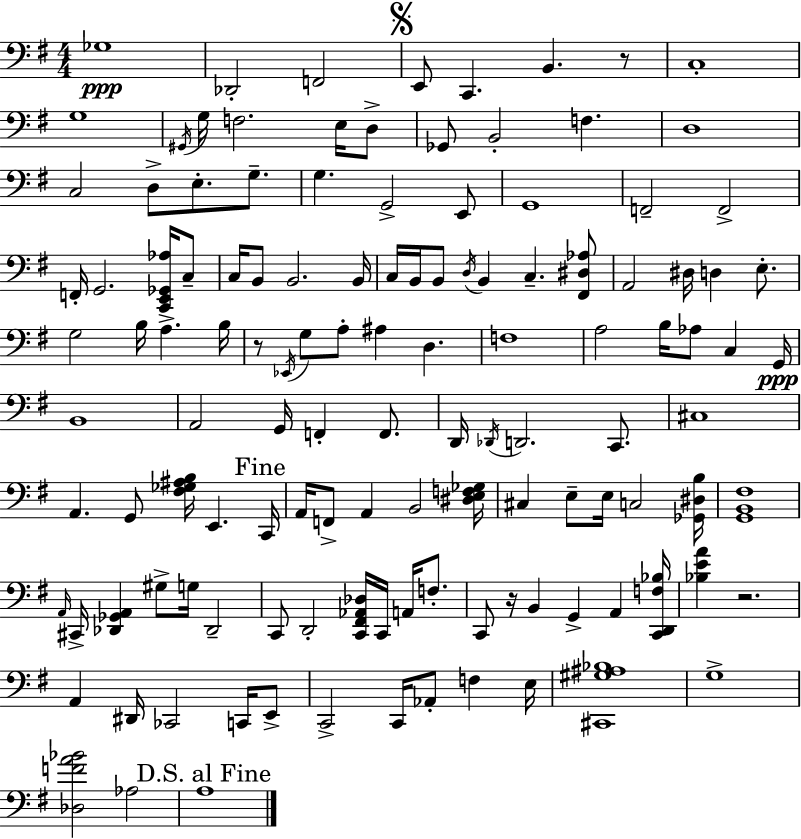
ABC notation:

X:1
T:
M:4/4
L:1/8
K:G clef=bass
!ppp!_G,8 | ._D,,4 =F,,4 !segno!| E,, C,,3 B,,3 z | .C,8 |
G,8 | {/^G,,/2} =G,/2 =F,6 E,/2 !accent!D, | _G,, .B,,4 =F,3 | D,8 |
C,4 !accent!D, .E,3/2 !tenuto!G,3/2 | G,3 !accent!G,,4 E,, | G,,8 | !tenuto!=F,,4 !accent!=F,,4 |
.=F,,/2 G,,6 [C,,E,,_G,,_A,]/2 !tenuto!C, | C,/2 B,, B,,6 B,,/2 | C,/2 B,,/2 B,, {/D,/2} B,,2 !tenuto!C,3 [F,,^D,_A,] | A,,4 ^D,/2 =D,2 .E,3/2 |
G,4 B,/2 !accent!A,3 B,/2 | z {/_E,,/2} G, .A, ^A,2 D,3 | =F,8 | A,4 B,/2 _A, C,2 !ppp!G,,/2 |
B,,8 | A,,4 G,,/2 .=F,,2 =F,,3/2 | D,,/2 {/_D,,/2} =D,,6 C,,3/2 | ^C,8 |
A,,3 G,, [F,_G,^A,B,]/2 E,,3 C,,/2 "^Fine"| A,,/2 !accent!=F,, A,,2 B,,4 [^D,E,=F,_G,]/2 | ^C,2 !tenuto!E, E,/2 =C,4 [_G,,^D,B,]/2 | [G,,B,,F,]8 |
{A,,/2} !accent!^C,,/2 [_D,,_G,,A,,]2 !accent!^G, =G,/2 !tenuto!_D,,4 | C,, .D,,4 [C,,F,,_A,,_D,]/2 C,,/2 =A,,/2 .=F,3/2 | C,, z/2 B,,2 !accent!G,,2 A,,2 [C,,D,,=F,_B,]/2 | [_B,EA]2 z6 |
A,,2 ^D,,/2 _C,,4 =C,,/2 !accent!E,, | !accent!C,,4 C,,/2 ._A,, =F,2 E,/2 | [^C,,^G,^A,_B,]8 | !accent!G,8 |
[_D,=FA_B]4 _A,4 | A,8 "^D.S. al Fine"|]